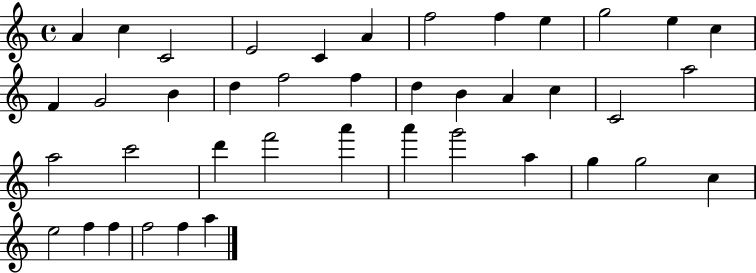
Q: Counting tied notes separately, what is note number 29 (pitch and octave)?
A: A6